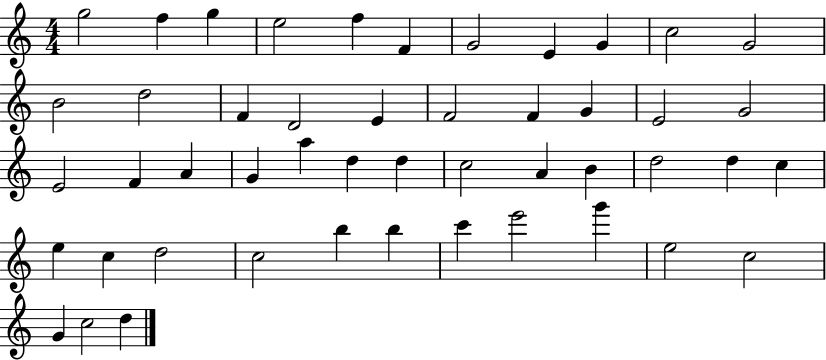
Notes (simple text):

G5/h F5/q G5/q E5/h F5/q F4/q G4/h E4/q G4/q C5/h G4/h B4/h D5/h F4/q D4/h E4/q F4/h F4/q G4/q E4/h G4/h E4/h F4/q A4/q G4/q A5/q D5/q D5/q C5/h A4/q B4/q D5/h D5/q C5/q E5/q C5/q D5/h C5/h B5/q B5/q C6/q E6/h G6/q E5/h C5/h G4/q C5/h D5/q